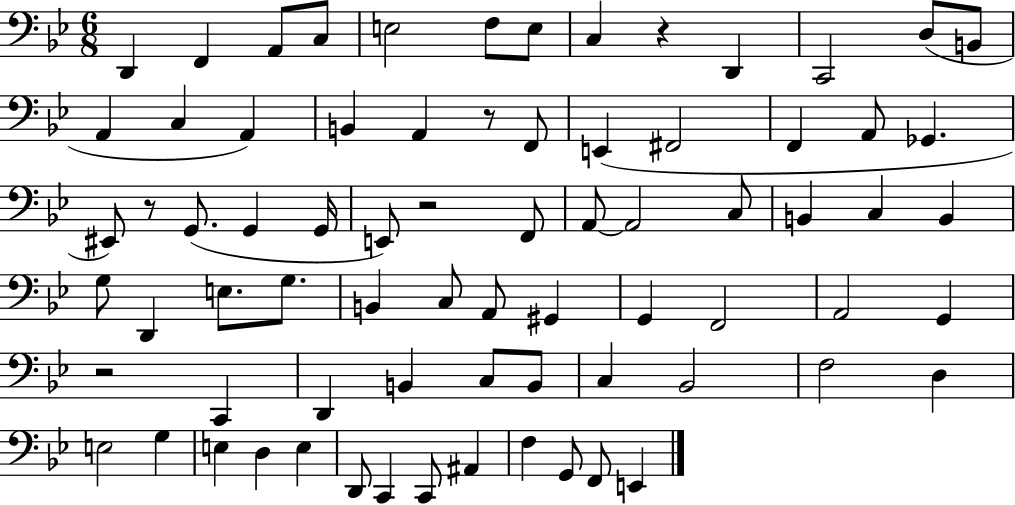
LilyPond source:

{
  \clef bass
  \numericTimeSignature
  \time 6/8
  \key bes \major
  d,4 f,4 a,8 c8 | e2 f8 e8 | c4 r4 d,4 | c,2 d8( b,8 | \break a,4 c4 a,4) | b,4 a,4 r8 f,8 | e,4( fis,2 | f,4 a,8 ges,4. | \break eis,8) r8 g,8.( g,4 g,16 | e,8) r2 f,8 | a,8~ a,2 c8 | b,4 c4 b,4 | \break g8 d,4 e8. g8. | b,4 c8 a,8 gis,4 | g,4 f,2 | a,2 g,4 | \break r2 c,4 | d,4 b,4 c8 b,8 | c4 bes,2 | f2 d4 | \break e2 g4 | e4 d4 e4 | d,8 c,4 c,8 ais,4 | f4 g,8 f,8 e,4 | \break \bar "|."
}